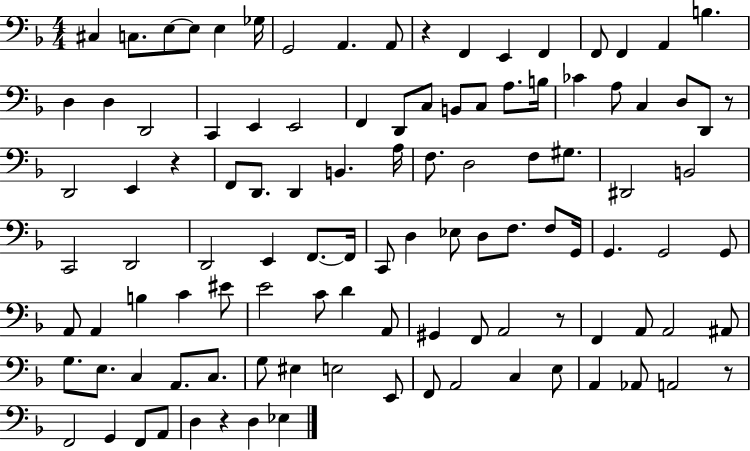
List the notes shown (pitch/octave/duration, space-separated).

C#3/q C3/e. E3/e E3/e E3/q Gb3/s G2/h A2/q. A2/e R/q F2/q E2/q F2/q F2/e F2/q A2/q B3/q. D3/q D3/q D2/h C2/q E2/q E2/h F2/q D2/e C3/e B2/e C3/e A3/e. B3/s Cb4/q A3/e C3/q D3/e D2/e R/e D2/h E2/q R/q F2/e D2/e. D2/q B2/q. A3/s F3/e. D3/h F3/e G#3/e. D#2/h B2/h C2/h D2/h D2/h E2/q F2/e. F2/s C2/e D3/q Eb3/e D3/e F3/e. F3/e G2/s G2/q. G2/h G2/e A2/e A2/q B3/q C4/q E#4/e E4/h C4/e D4/q A2/e G#2/q F2/e A2/h R/e F2/q A2/e A2/h A#2/e G3/e. E3/e. C3/q A2/e. C3/e. G3/e E#3/q E3/h E2/e F2/e A2/h C3/q E3/e A2/q Ab2/e A2/h R/e F2/h G2/q F2/e A2/e D3/q R/q D3/q Eb3/q